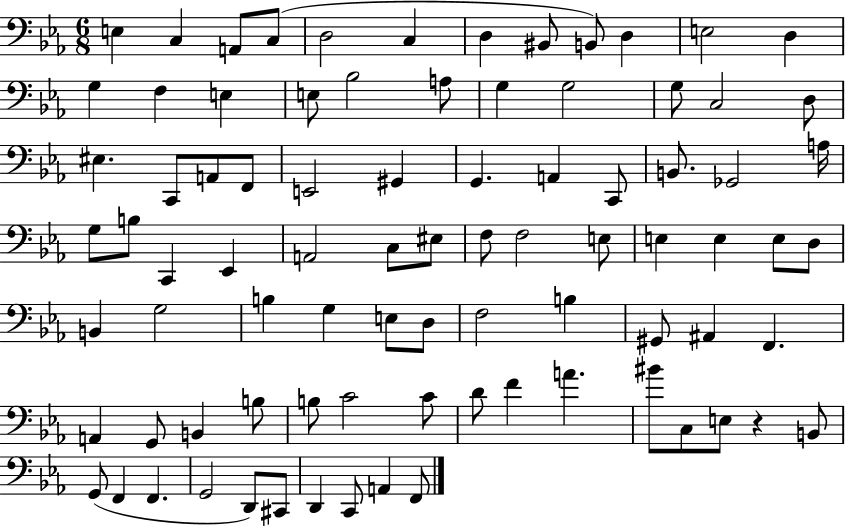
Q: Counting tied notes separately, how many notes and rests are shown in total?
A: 85